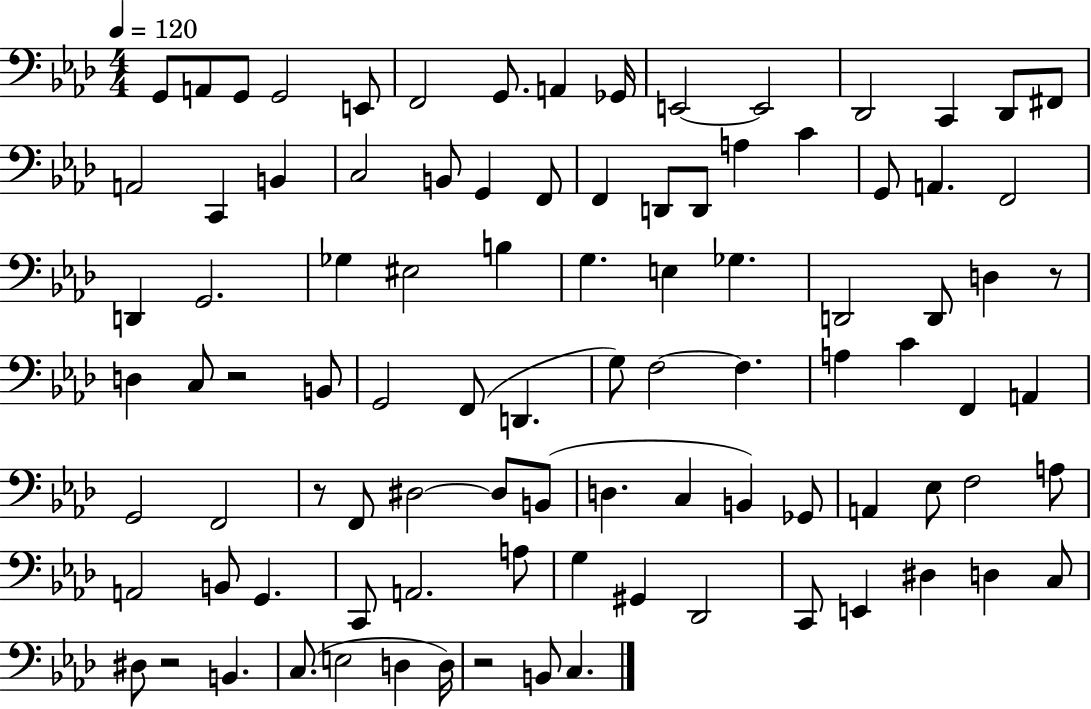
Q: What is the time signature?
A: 4/4